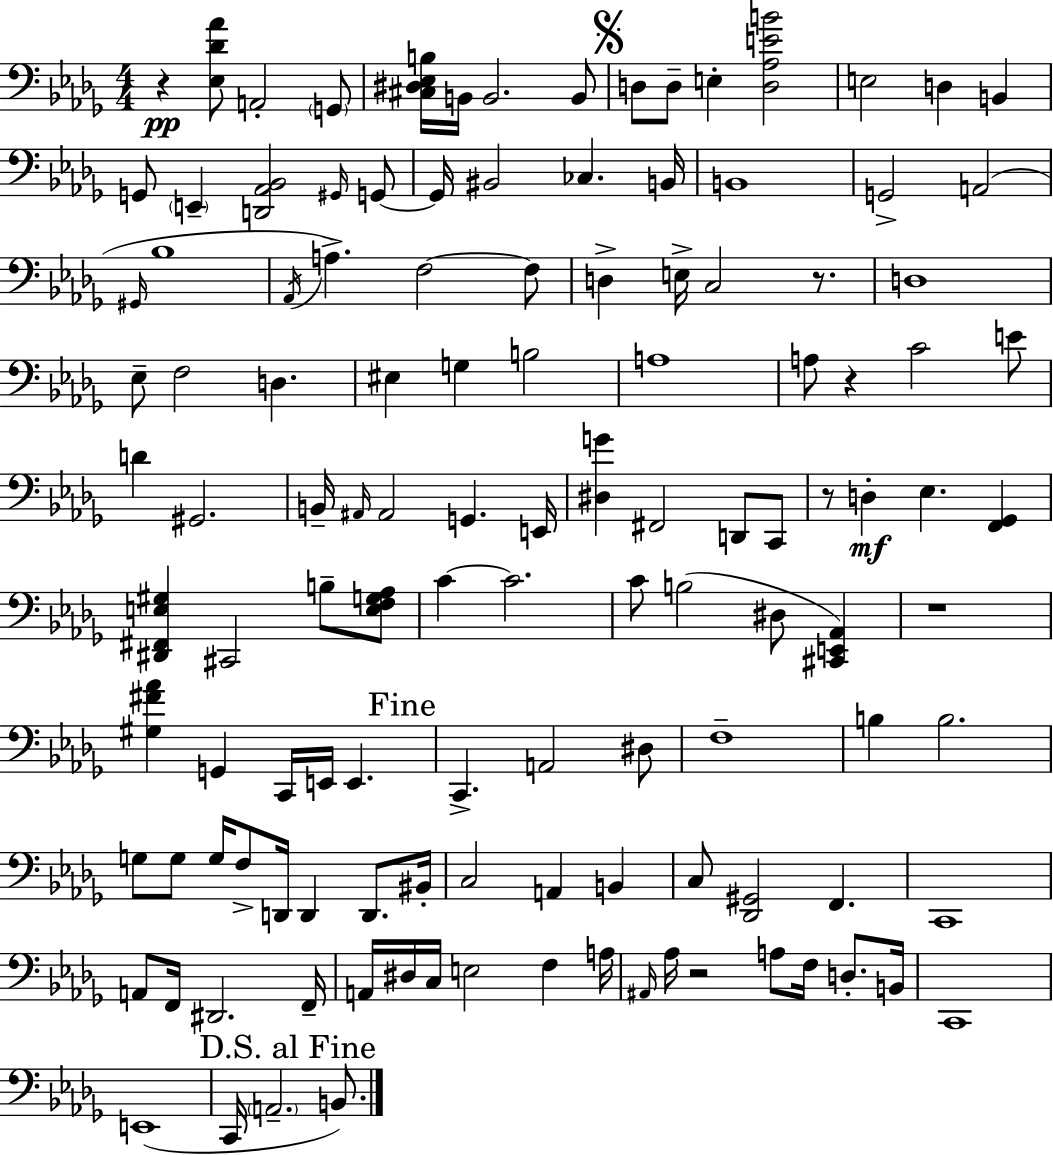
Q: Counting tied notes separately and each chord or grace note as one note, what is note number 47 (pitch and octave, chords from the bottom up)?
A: D4